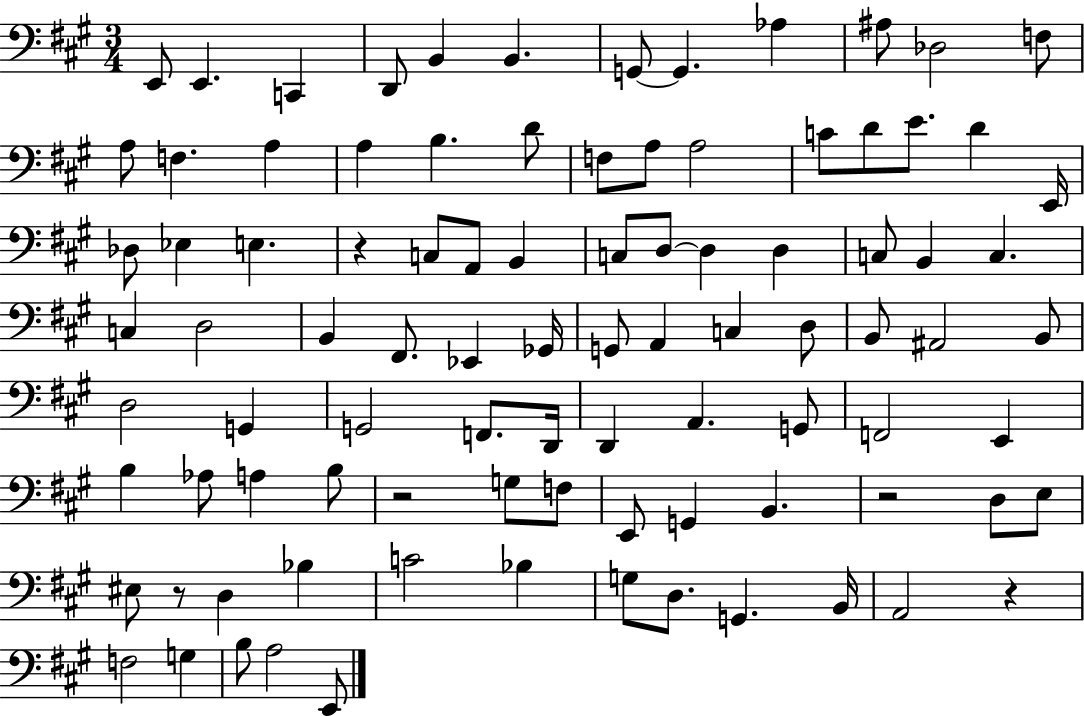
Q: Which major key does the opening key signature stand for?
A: A major